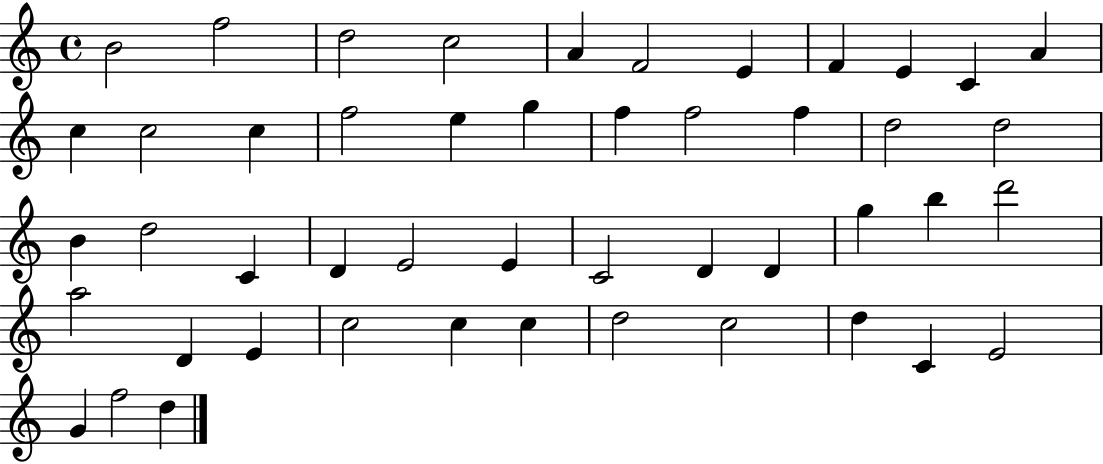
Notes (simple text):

B4/h F5/h D5/h C5/h A4/q F4/h E4/q F4/q E4/q C4/q A4/q C5/q C5/h C5/q F5/h E5/q G5/q F5/q F5/h F5/q D5/h D5/h B4/q D5/h C4/q D4/q E4/h E4/q C4/h D4/q D4/q G5/q B5/q D6/h A5/h D4/q E4/q C5/h C5/q C5/q D5/h C5/h D5/q C4/q E4/h G4/q F5/h D5/q